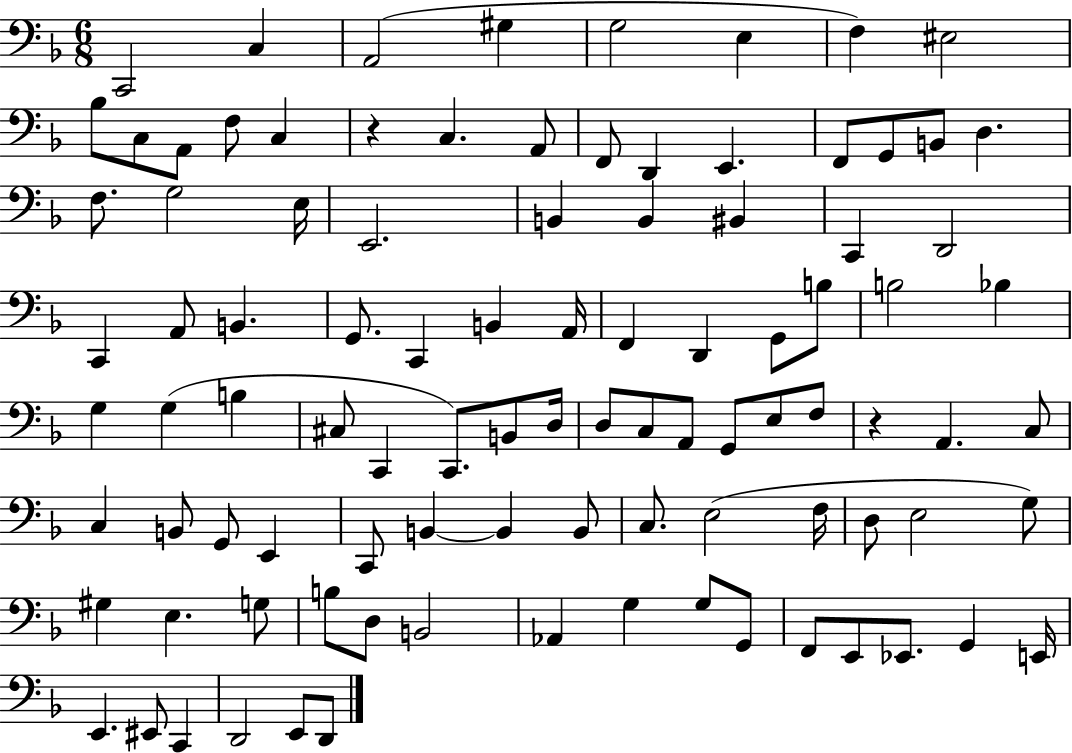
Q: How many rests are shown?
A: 2